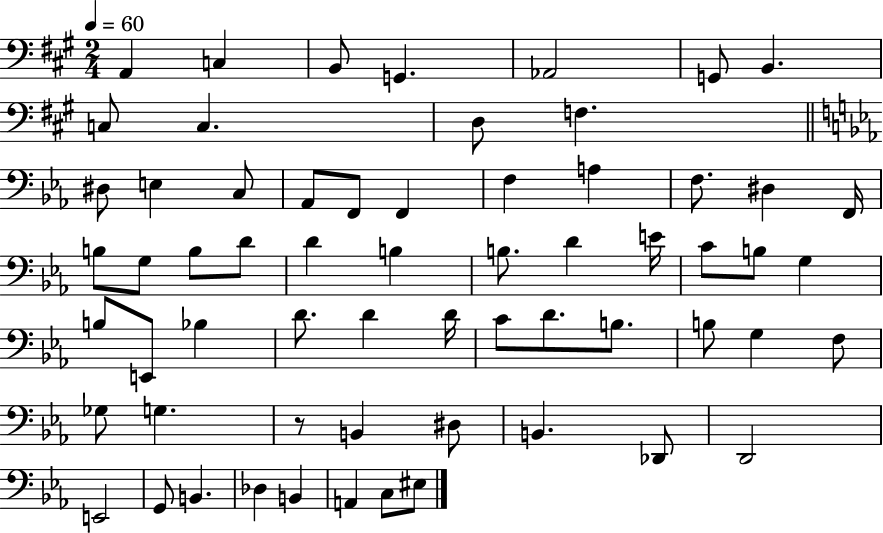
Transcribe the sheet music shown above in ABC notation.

X:1
T:
M:2/4
L:1/8
Q:1/4=60
K:A clef=bass
A,,2 =C,2 | B,, =G,,3 | _A,,4 | =G,, B,,3 |
=C, =C,3 | D, =F,3 ||
K:Cm clef=bass
^D, =E,2 C, | A,, F,, F,,2 | F,2 =A,2 | F,3/2 ^D,2 F,,/2 |
=B, G, =B, D | D2 =B,2 | =B,3/2 D2 =E/2 | C =B, G,2 |
=B, =E,, _B,2 | D3/2 D2 D/2 | C D3/2 =B,3/2 | =B, G,2 F, |
_G, =G,3 | z =B,,2 ^D, | =B,,3 _D,, | D,,4 |
=E,,4 | G,, =B,,3 | _D,2 =B,,2 | =A,,2 C, ^E, |]